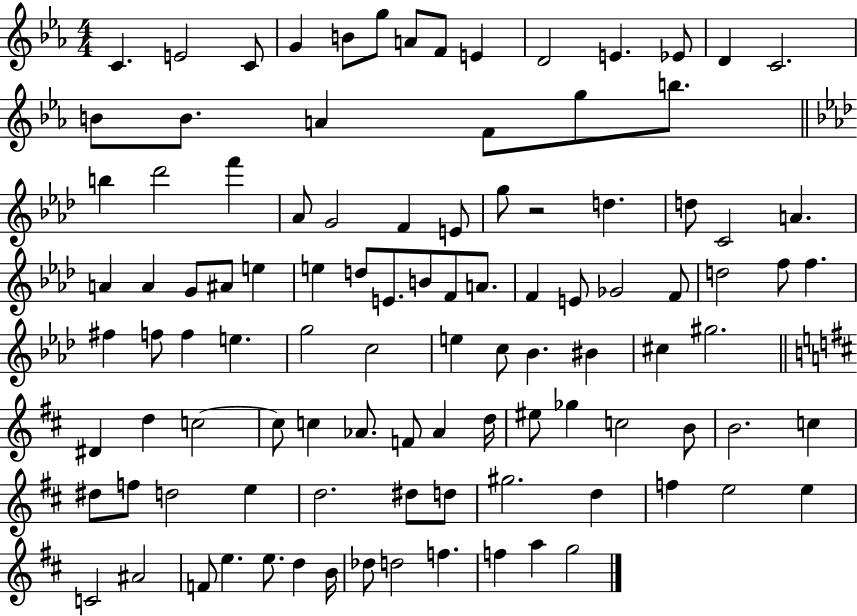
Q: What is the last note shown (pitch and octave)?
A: G5